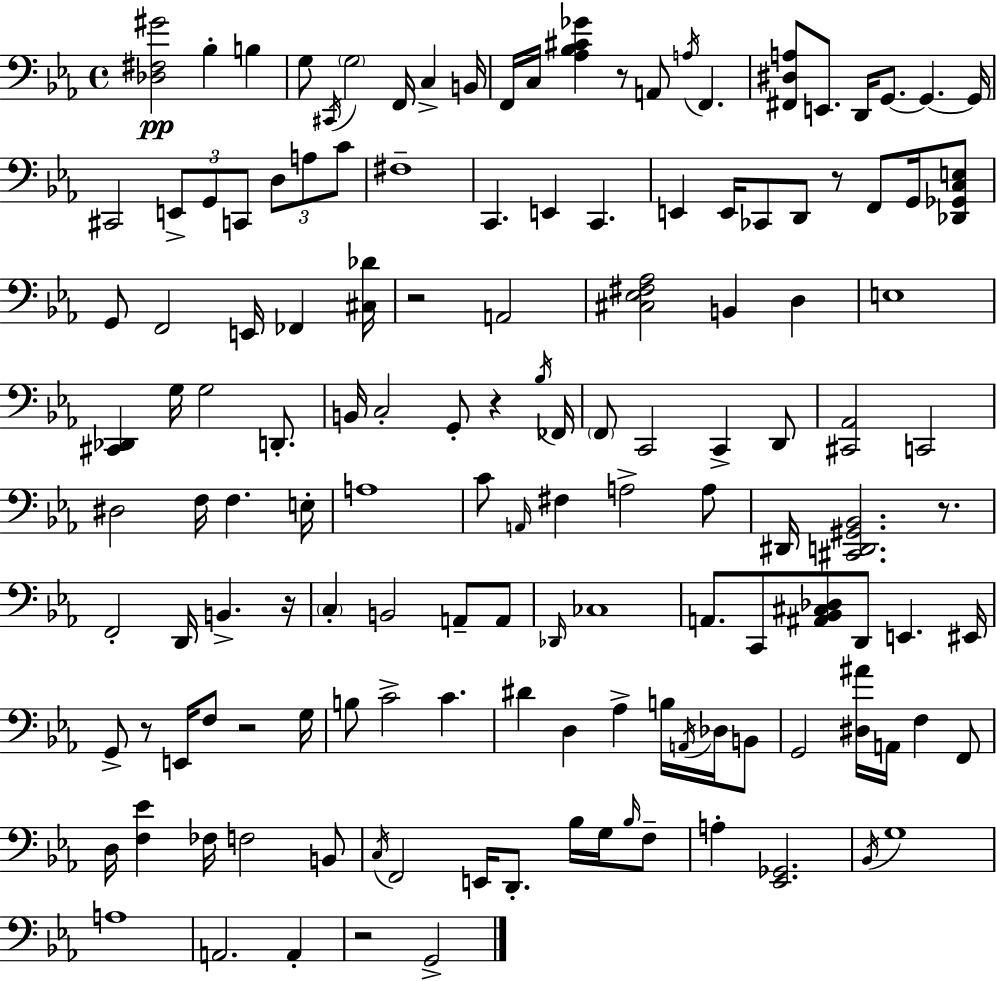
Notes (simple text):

[Db3,F#3,G#4]/h Bb3/q B3/q G3/e {C#2/s} G3/h F2/s C3/q B2/s F2/s C3/s [Ab3,Bb3,C#4,Gb4]/q R/e A2/e {A3/s} F2/q. [F#2,D#3,A3]/e E2/e. D2/s G2/e. G2/q. G2/s C#2/h 3(E2/e G2/e C2/e) 3(D3/e A3/e C4/e) F#3/w C2/q. E2/q C2/q. E2/q E2/s Cb2/e D2/e R/e F2/e G2/s [Db2,Gb2,C3,E3]/e G2/e F2/h E2/s Fb2/q [C#3,Db4]/s R/h A2/h [C#3,Eb3,F#3,Ab3]/h B2/q D3/q E3/w [C#2,Db2]/q G3/s G3/h D2/e. B2/s C3/h G2/e R/q {Bb3/s} Fb2/s F2/e C2/h C2/q D2/e [C#2,Ab2]/h C2/h D#3/h F3/s F3/q. E3/s A3/w C4/e {A2/s} F#3/q A3/h A3/e D#2/s [C#2,D2,G#2,Bb2]/h. R/e. F2/h D2/s B2/q. R/s C3/q B2/h A2/e A2/e {Db2/s} Cb3/w A2/e. C2/e [A#2,Bb2,C#3,Db3]/e D2/e E2/q. E#2/s G2/e R/e E2/s F3/e R/h G3/s B3/e C4/h C4/q. D#4/q D3/q Ab3/q B3/s {A2/s} Db3/s B2/e G2/h [D#3,A#4]/s A2/s F3/q F2/e D3/s [F3,Eb4]/q Fb3/s F3/h B2/e {C3/s} F2/h E2/s D2/e. Bb3/s G3/s {Bb3/s} F3/e A3/q [Eb2,Gb2]/h. {Bb2/s} G3/w A3/w A2/h. A2/q R/h G2/h